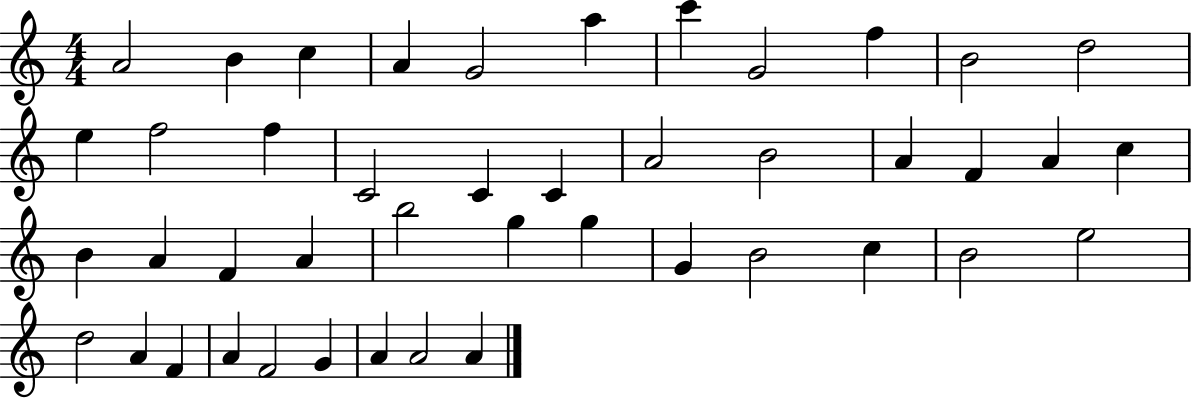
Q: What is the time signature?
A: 4/4